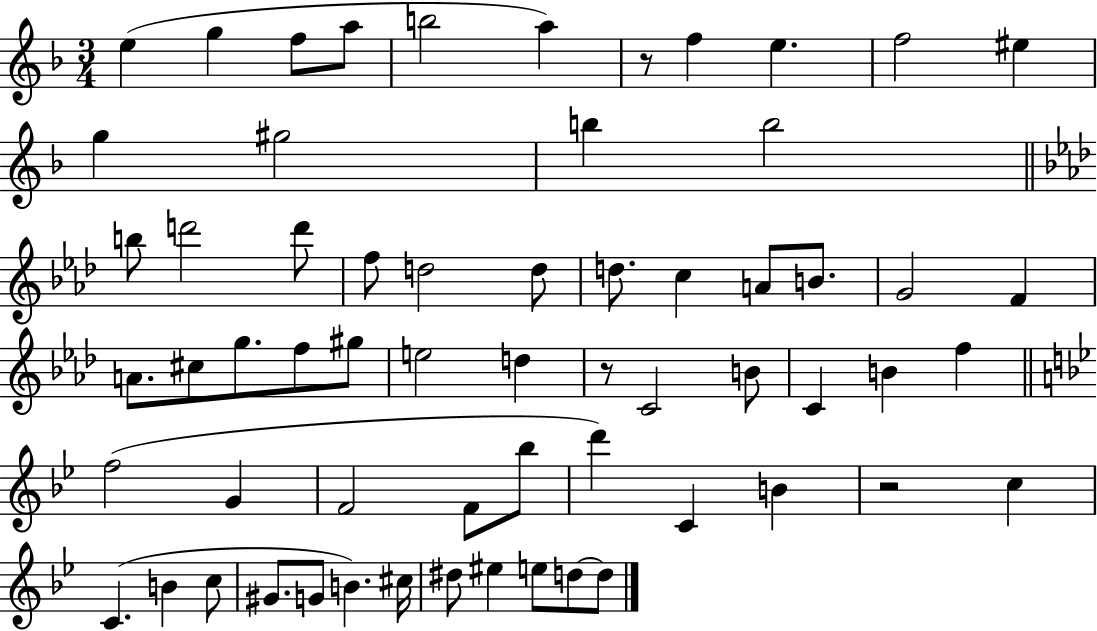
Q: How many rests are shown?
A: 3